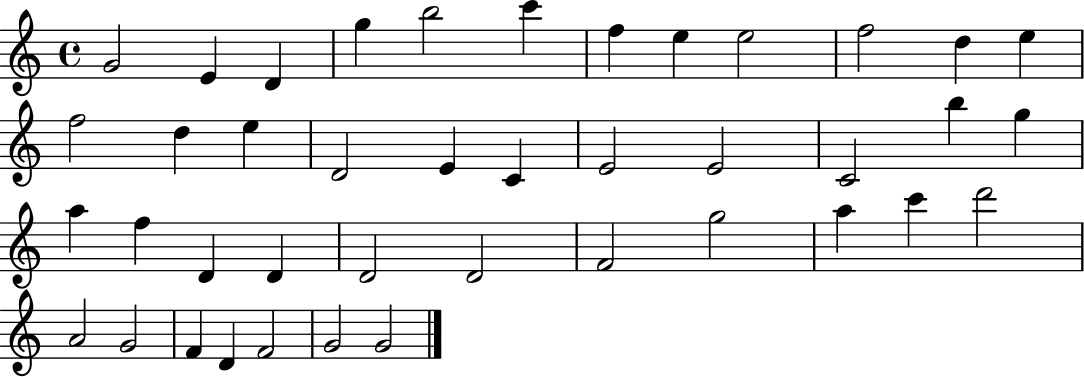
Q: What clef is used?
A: treble